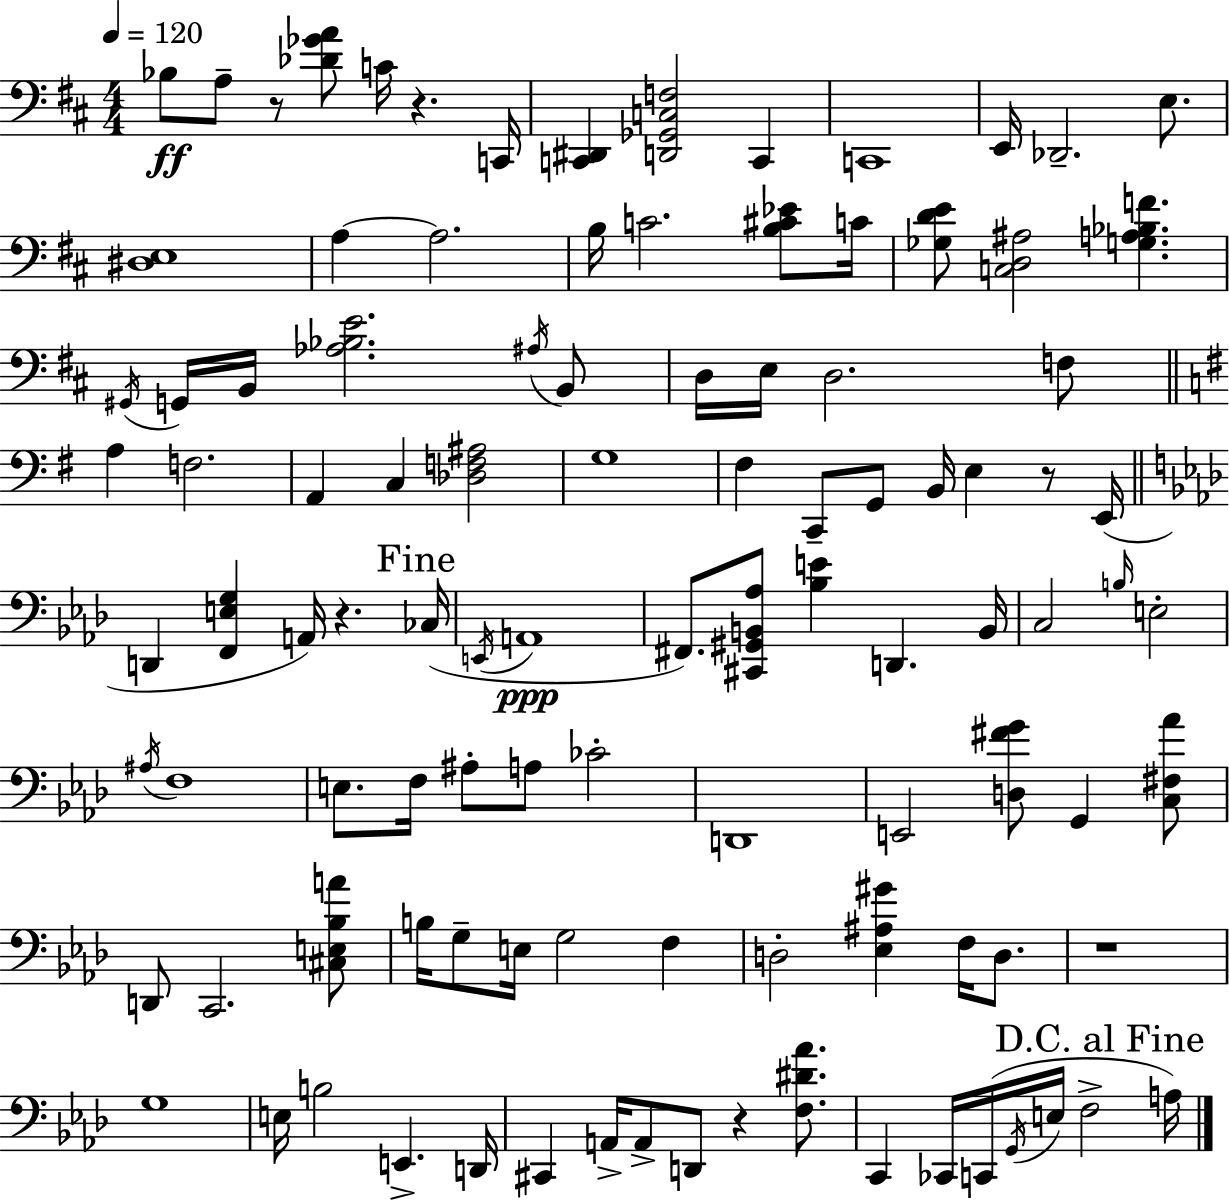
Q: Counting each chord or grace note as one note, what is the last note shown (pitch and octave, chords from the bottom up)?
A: A3